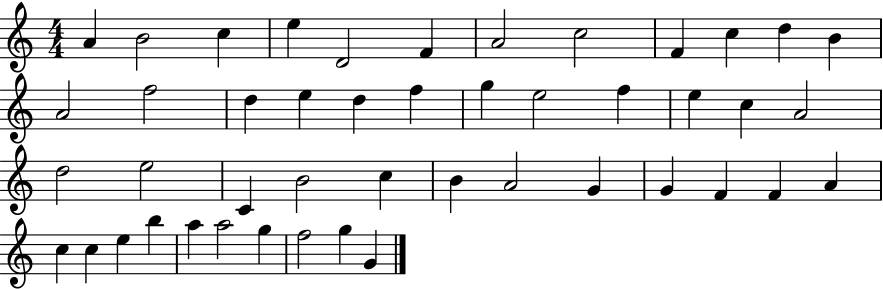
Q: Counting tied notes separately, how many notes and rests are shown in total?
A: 46